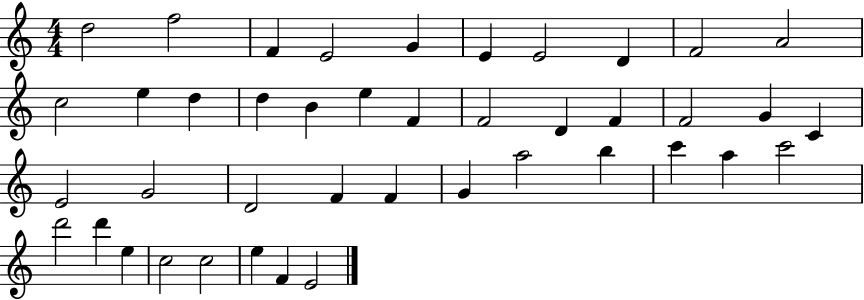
D5/h F5/h F4/q E4/h G4/q E4/q E4/h D4/q F4/h A4/h C5/h E5/q D5/q D5/q B4/q E5/q F4/q F4/h D4/q F4/q F4/h G4/q C4/q E4/h G4/h D4/h F4/q F4/q G4/q A5/h B5/q C6/q A5/q C6/h D6/h D6/q E5/q C5/h C5/h E5/q F4/q E4/h